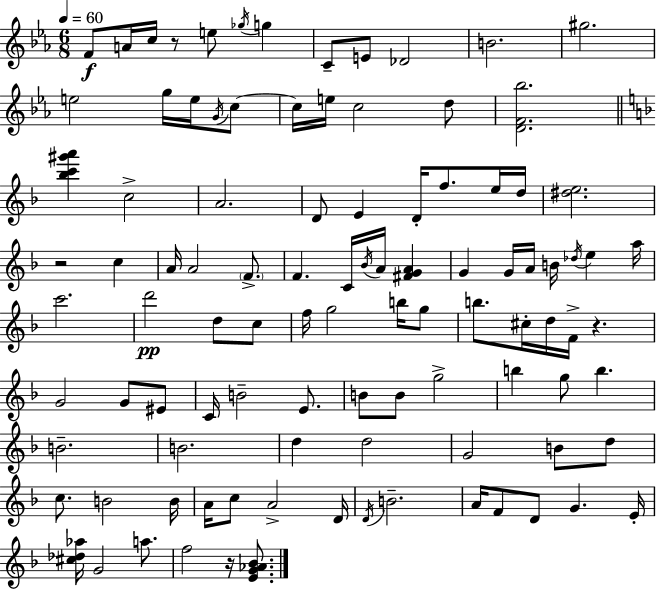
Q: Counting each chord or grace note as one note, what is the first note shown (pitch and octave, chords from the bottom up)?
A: F4